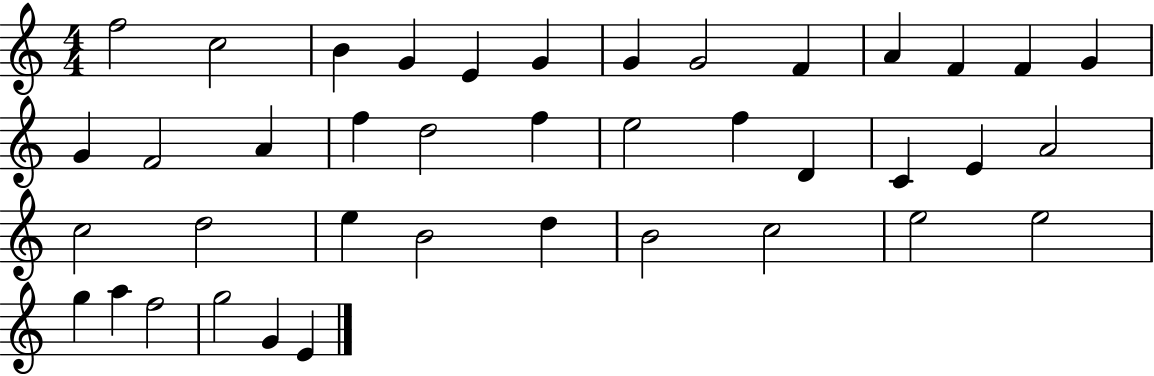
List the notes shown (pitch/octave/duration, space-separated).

F5/h C5/h B4/q G4/q E4/q G4/q G4/q G4/h F4/q A4/q F4/q F4/q G4/q G4/q F4/h A4/q F5/q D5/h F5/q E5/h F5/q D4/q C4/q E4/q A4/h C5/h D5/h E5/q B4/h D5/q B4/h C5/h E5/h E5/h G5/q A5/q F5/h G5/h G4/q E4/q